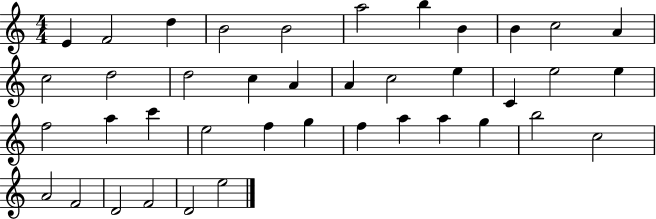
{
  \clef treble
  \numericTimeSignature
  \time 4/4
  \key c \major
  e'4 f'2 d''4 | b'2 b'2 | a''2 b''4 b'4 | b'4 c''2 a'4 | \break c''2 d''2 | d''2 c''4 a'4 | a'4 c''2 e''4 | c'4 e''2 e''4 | \break f''2 a''4 c'''4 | e''2 f''4 g''4 | f''4 a''4 a''4 g''4 | b''2 c''2 | \break a'2 f'2 | d'2 f'2 | d'2 e''2 | \bar "|."
}